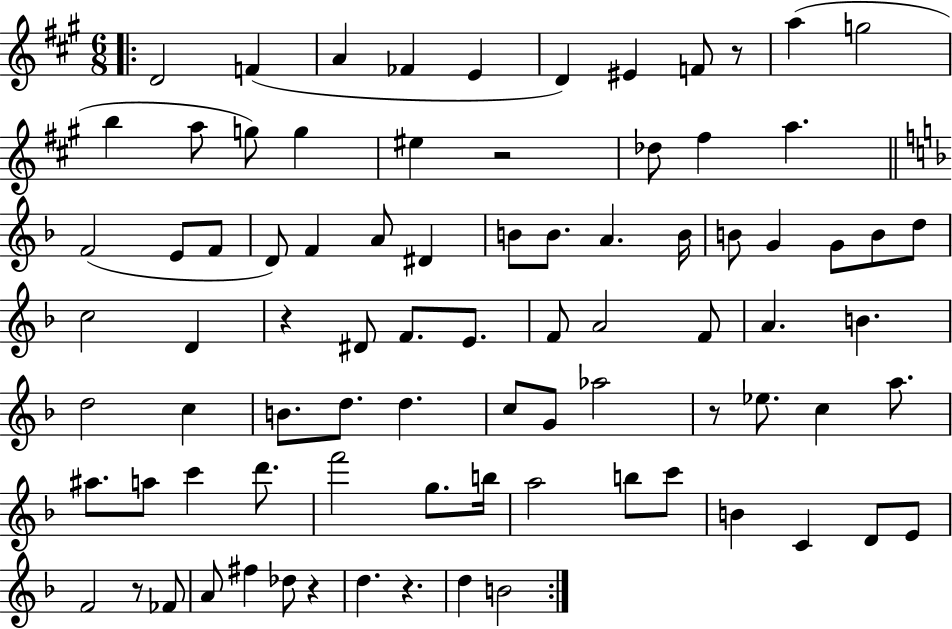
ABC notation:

X:1
T:
M:6/8
L:1/8
K:A
|: D4 (=F2 | A2 _F2 E2 | D2) ^E2 =F z | (a2 =g4 |
b2 a =g) =g2 | ^e2 z4 | _d f2 a3 ||
K:F
(F4 E F | D) F2 A ^D2 | =B =B3/2 A3 =B/2 | =B G2 G =B d |
c4 D2 | z2 ^D F3/2 E3/2 | F A4 F | A3 =B3 |
d4 c2 | =B3/2 d3/2 d3 | c G _a4 | z _e3/2 c2 a3/2 |
^a3/2 =a c'2 d'3/2 | f'4 g3/2 =b/2 | a4 =b c' | =B2 C2 D E |
F4 z _F | A ^f2 _d z2 | d3 z3 | d2 =B4 :|